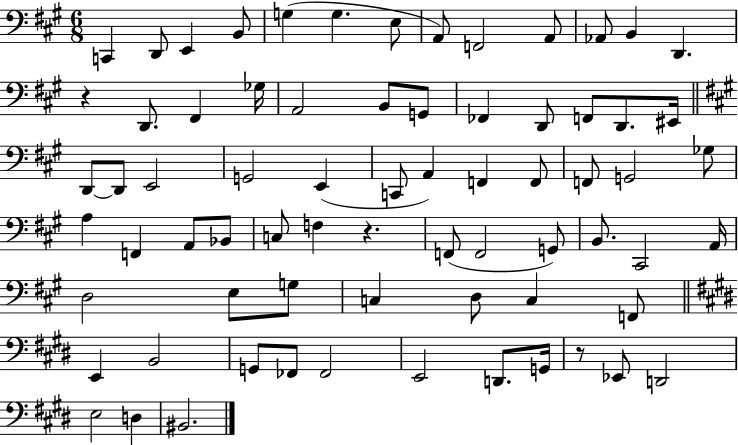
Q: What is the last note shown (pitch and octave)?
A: B#2